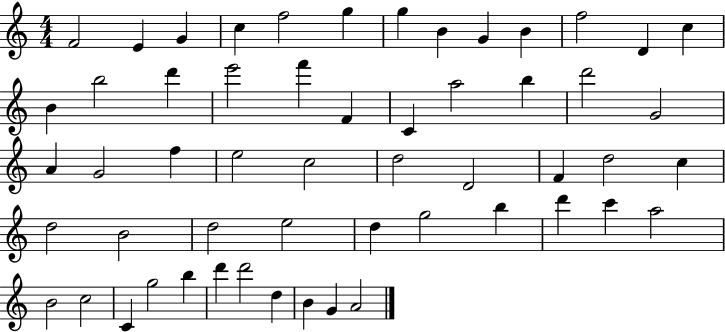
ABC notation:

X:1
T:
M:4/4
L:1/8
K:C
F4 E2 G2 | c2 f4 g2 | g2 B2 G2 B2 | f4 D2 c2 |
B2 b4 d'2 | e'4 f'2 F2 | C2 a4 b2 | d'4 G4 |
A2 G4 f2 | e4 c4 | d4 D4 | F2 d4 c2 |
d4 B4 | d4 e4 | d2 g4 b2 | d'2 c'2 a4 |
B4 c4 | C2 g4 b2 | d'2 d'4 d2 | B2 G2 A4 |]